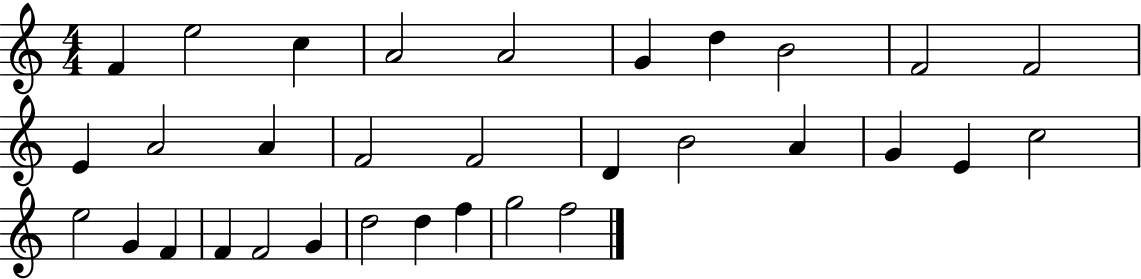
{
  \clef treble
  \numericTimeSignature
  \time 4/4
  \key c \major
  f'4 e''2 c''4 | a'2 a'2 | g'4 d''4 b'2 | f'2 f'2 | \break e'4 a'2 a'4 | f'2 f'2 | d'4 b'2 a'4 | g'4 e'4 c''2 | \break e''2 g'4 f'4 | f'4 f'2 g'4 | d''2 d''4 f''4 | g''2 f''2 | \break \bar "|."
}